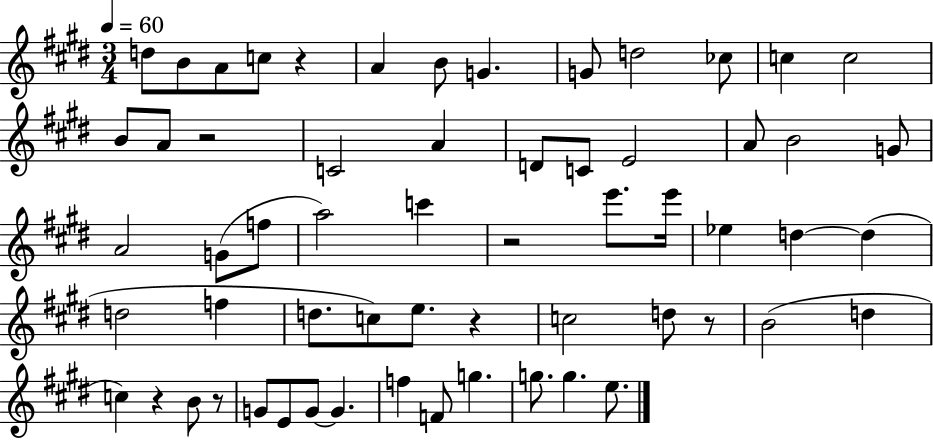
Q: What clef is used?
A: treble